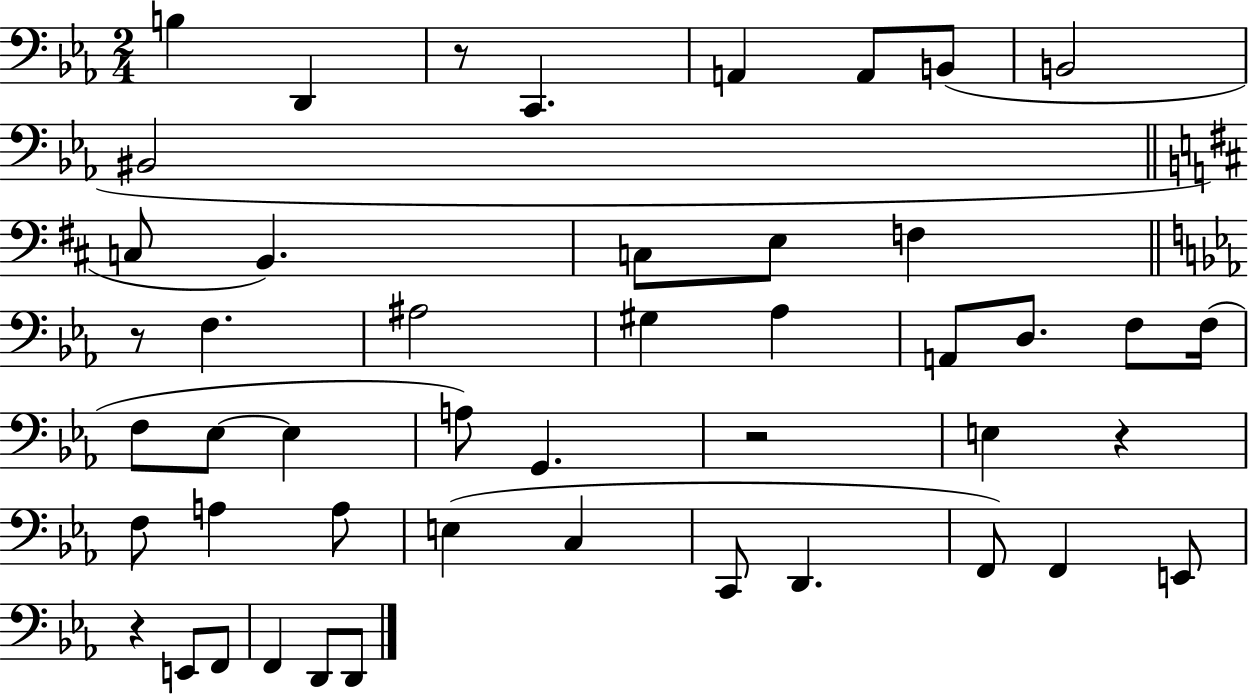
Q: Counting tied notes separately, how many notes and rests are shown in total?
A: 47